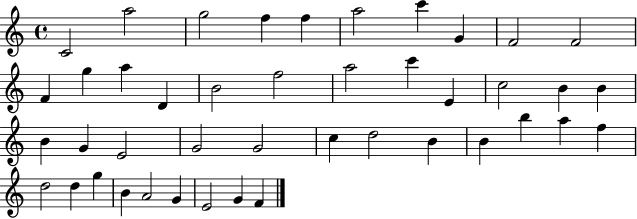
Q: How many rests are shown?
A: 0